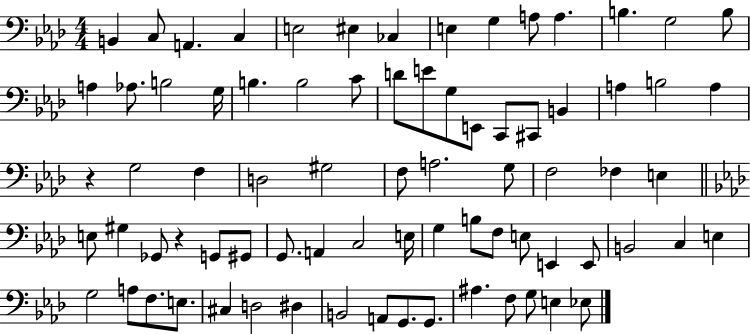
{
  \clef bass
  \numericTimeSignature
  \time 4/4
  \key aes \major
  b,4 c8 a,4. c4 | e2 eis4 ces4 | e4 g4 a8 a4. | b4. g2 b8 | \break a4 aes8. b2 g16 | b4. b2 c'8 | d'8 e'8 g8 e,8 c,8 cis,8 b,4 | a4 b2 a4 | \break r4 g2 f4 | d2 gis2 | f8 a2. g8 | f2 fes4 e4 | \break \bar "||" \break \key aes \major e8 gis4 ges,8 r4 g,8 gis,8 | g,8. a,4 c2 e16 | g4 b8 f8 e8 e,4 e,8 | b,2 c4 e4 | \break g2 a8 f8. e8. | cis4 d2 dis4 | b,2 a,8 g,8. g,8. | ais4. f8 g8 e4 ees8 | \break \bar "|."
}